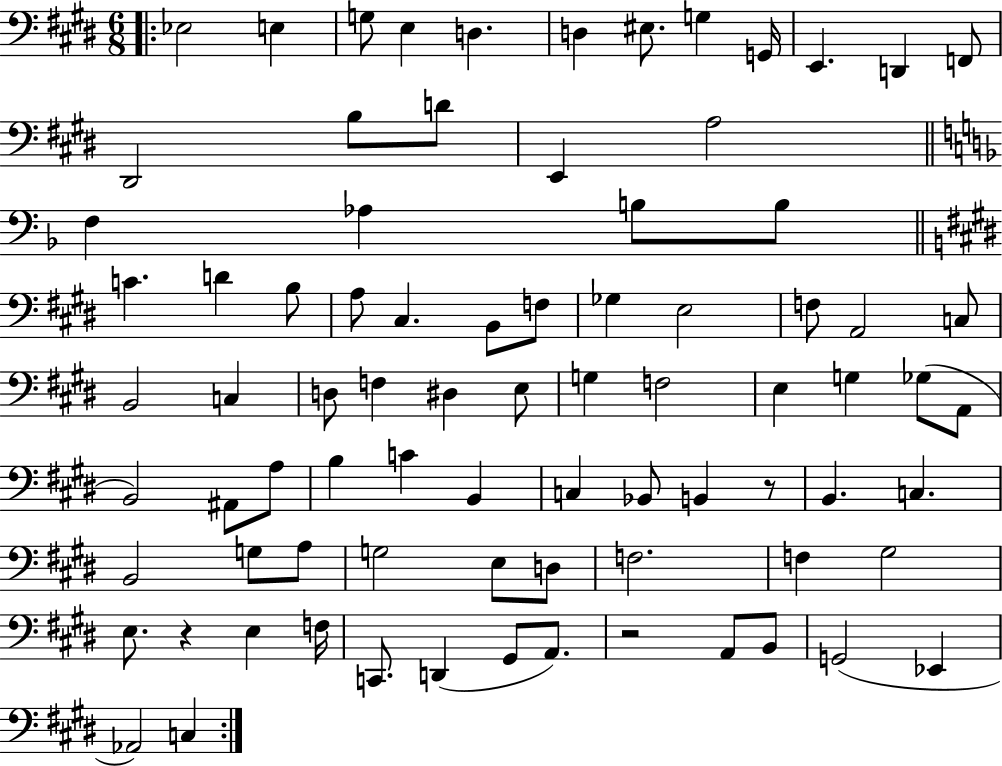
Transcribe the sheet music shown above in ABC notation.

X:1
T:
M:6/8
L:1/8
K:E clef=bass
|: _E,4 =E,2 | =G, E,2 =D,3 | =D,2 ^E,3/2 =G,2 =G,,/2 | E,,3 =D,,2 =F,, |
D,,4 B, =D | E,,2 A,4 ||
K:Dm clef=bass
F,2 _A,2 =B, =B, ||
K:E clef=bass
=C3 =D2 B, | A, C,3 B,, =F, | _G,2 E,4 | =F, A,,4 =C, |
B,,4 =C,2 | =D, =F,2 ^D,2 E, | =G,2 =F,4 | E,2 =G,2 (_G, A,, |
B,,4) ^A,, =A, | B,2 =C2 B,,2 | =C,2 _B,, =B,,2 z | B,,3 =C,3 |
B,,4 =G, A, | =G,4 E, =D, | =F,6 | =F,2 G,4 |
E,3/2 z2 E,2 =F,/2 | =C,,3/2 (=D,,2 G,, A,,3/2) | z4 A,, B,, | (=G,,4 _E,,2 |
_A,,4) =C,2 :|